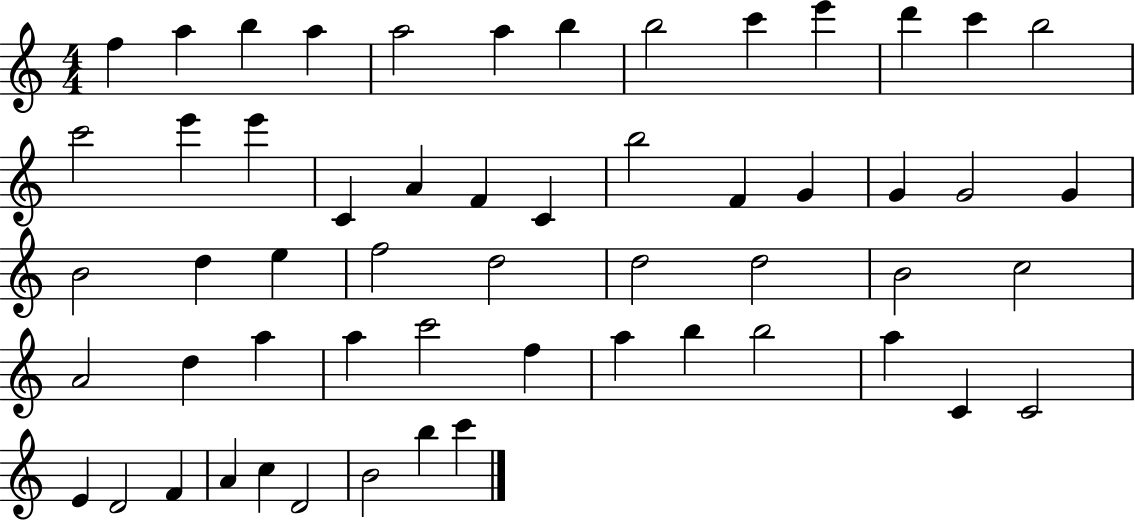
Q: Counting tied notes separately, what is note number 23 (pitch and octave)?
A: G4